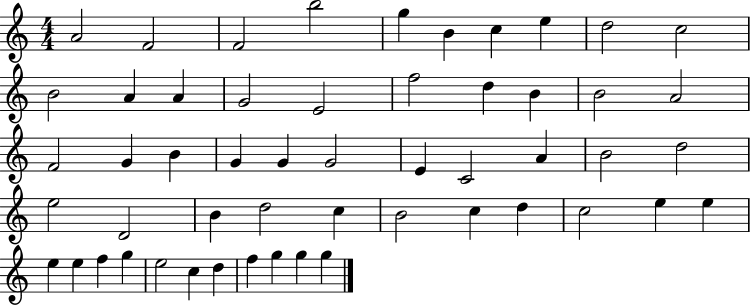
A4/h F4/h F4/h B5/h G5/q B4/q C5/q E5/q D5/h C5/h B4/h A4/q A4/q G4/h E4/h F5/h D5/q B4/q B4/h A4/h F4/h G4/q B4/q G4/q G4/q G4/h E4/q C4/h A4/q B4/h D5/h E5/h D4/h B4/q D5/h C5/q B4/h C5/q D5/q C5/h E5/q E5/q E5/q E5/q F5/q G5/q E5/h C5/q D5/q F5/q G5/q G5/q G5/q